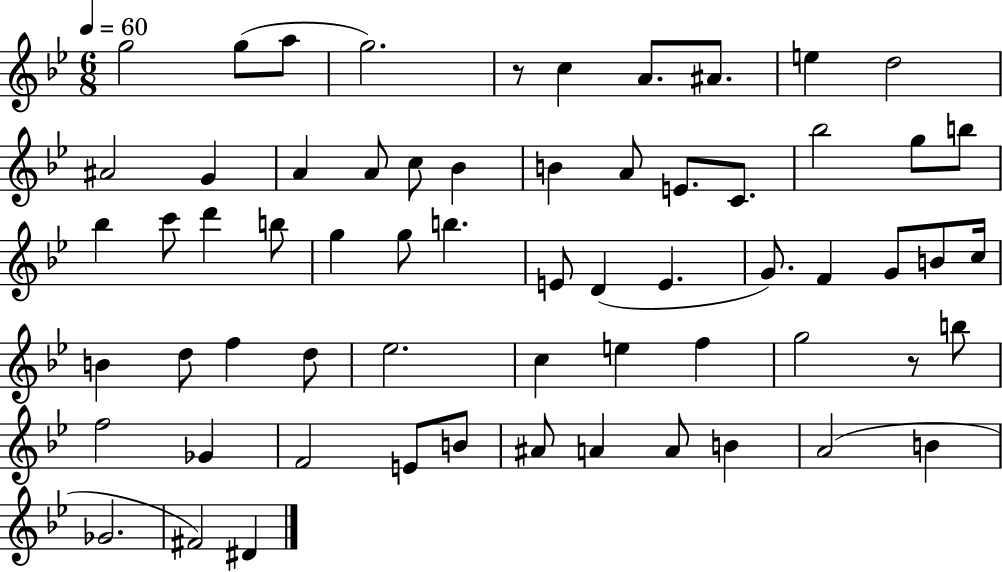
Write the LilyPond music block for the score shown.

{
  \clef treble
  \numericTimeSignature
  \time 6/8
  \key bes \major
  \tempo 4 = 60
  g''2 g''8( a''8 | g''2.) | r8 c''4 a'8. ais'8. | e''4 d''2 | \break ais'2 g'4 | a'4 a'8 c''8 bes'4 | b'4 a'8 e'8. c'8. | bes''2 g''8 b''8 | \break bes''4 c'''8 d'''4 b''8 | g''4 g''8 b''4. | e'8 d'4( e'4. | g'8.) f'4 g'8 b'8 c''16 | \break b'4 d''8 f''4 d''8 | ees''2. | c''4 e''4 f''4 | g''2 r8 b''8 | \break f''2 ges'4 | f'2 e'8 b'8 | ais'8 a'4 a'8 b'4 | a'2( b'4 | \break ges'2. | fis'2) dis'4 | \bar "|."
}